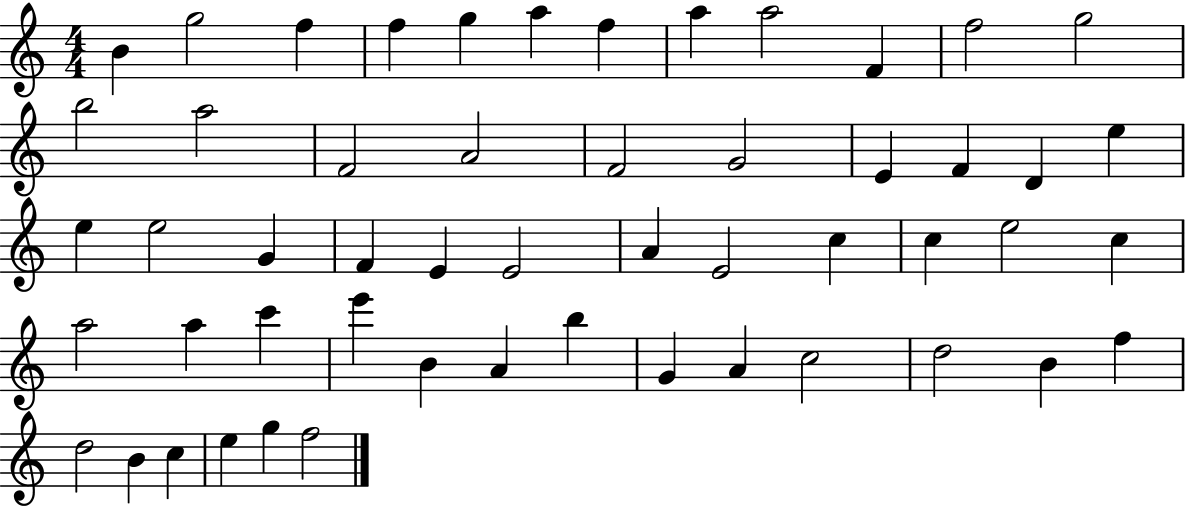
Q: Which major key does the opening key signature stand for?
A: C major